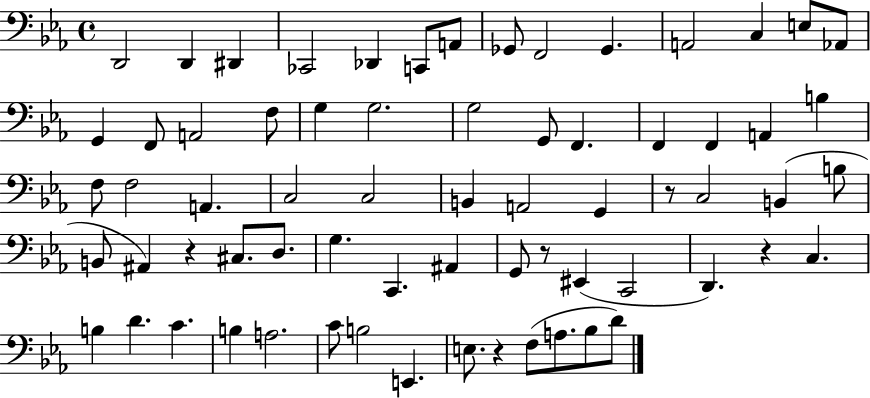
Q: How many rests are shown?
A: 5